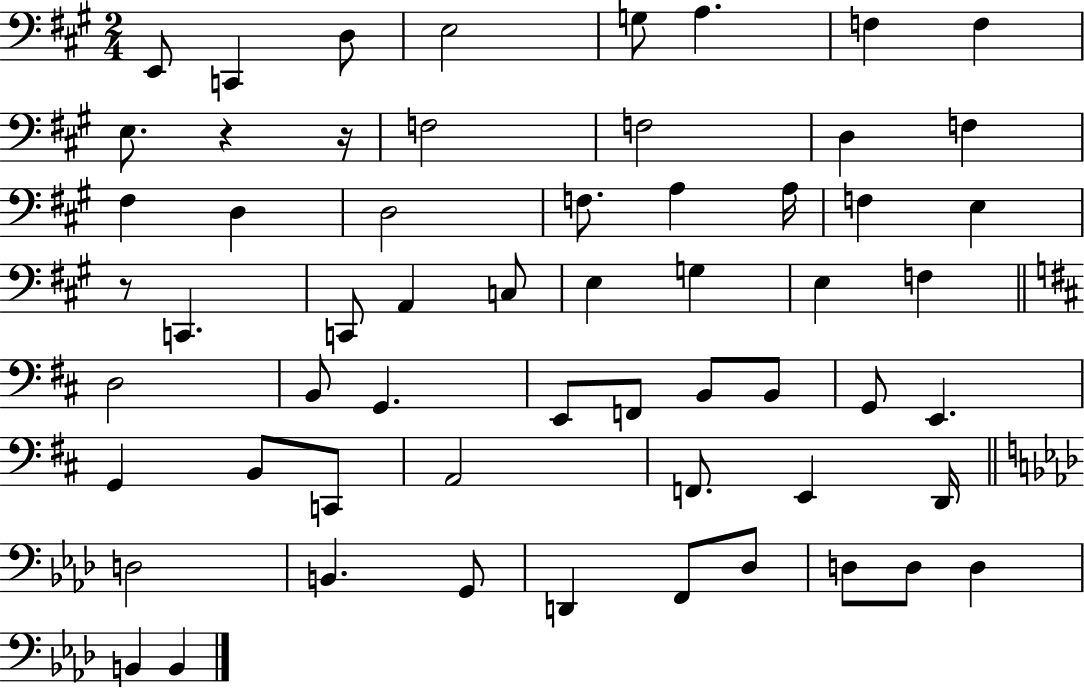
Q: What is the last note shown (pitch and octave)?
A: B2